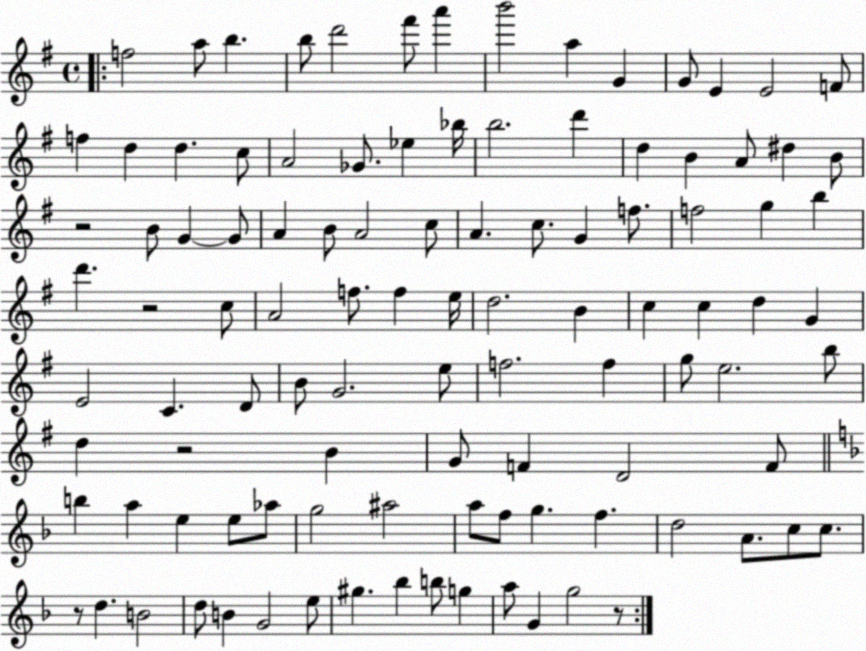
X:1
T:
M:C
L:1/8
K:G
|: =f4 a b3 | b d'4 f' a'2 | b'4 a2 G2 | G E2 E4 =F |
=f2 d2 d3 c | A4 _G3/2 _e2 _b/2 | b6 d'2 | d2 B2 A ^d2 B |
z4 B G2- G | A2 B A4 c | A3 c3/2 G2 =f3/2 | =f4 g2 b2 |
d'3 z4 c | A4 =f3/2 =f2 e/2 | d6 B2 | c2 c2 d2 G2 |
E4 C3 D | B G6 e | =f6 =f2 | g e6 b |
d2 z4 B2 | G =F2 D4 =F ||
K:F
=b2 a2 e2 e _a | g4 ^a4 | a f g3 f3 | d4 A3/2 c c3/2 |
z d3 =B4 | d =B2 G4 e | ^g3 b2 =b =g2 | a G2 g4 z :|